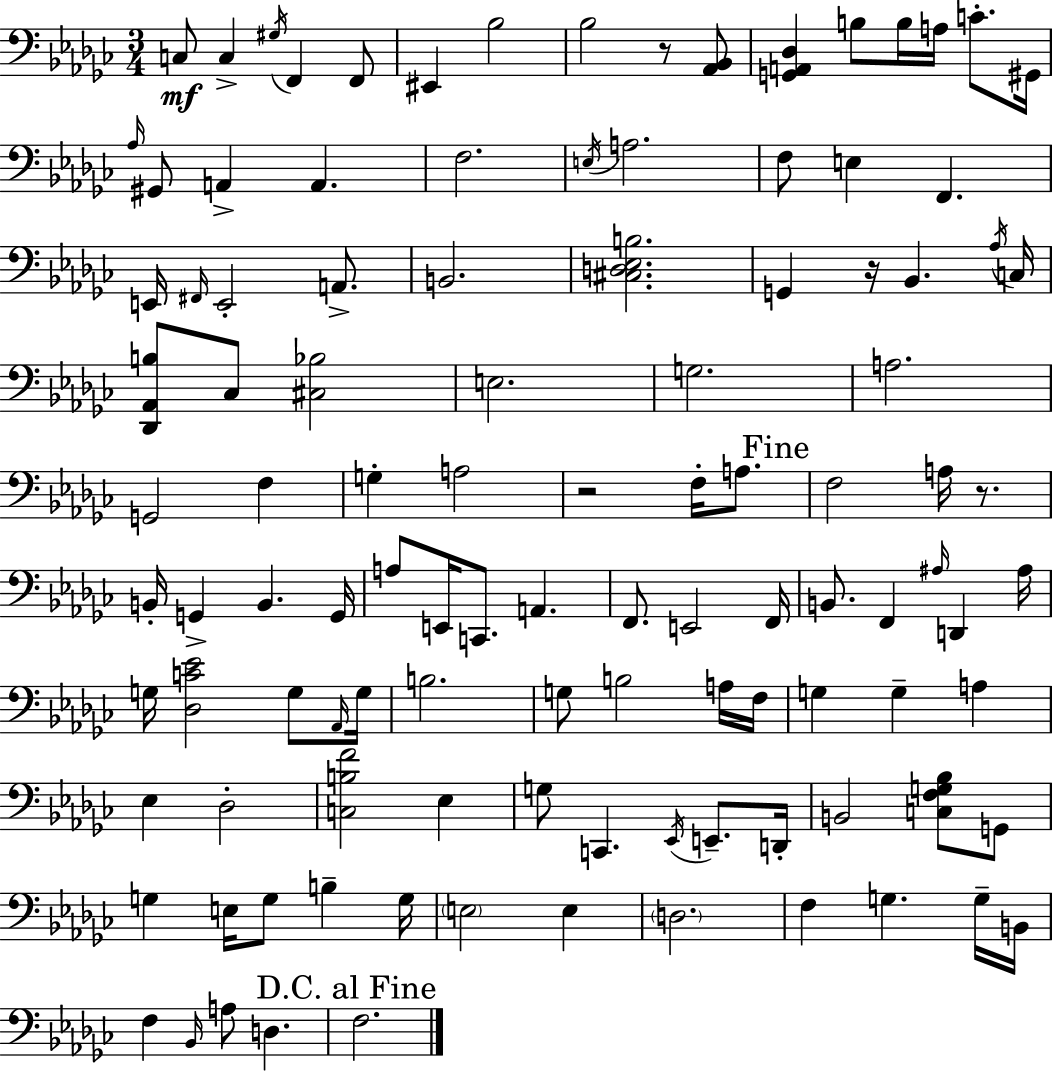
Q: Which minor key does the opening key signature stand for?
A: Eb minor